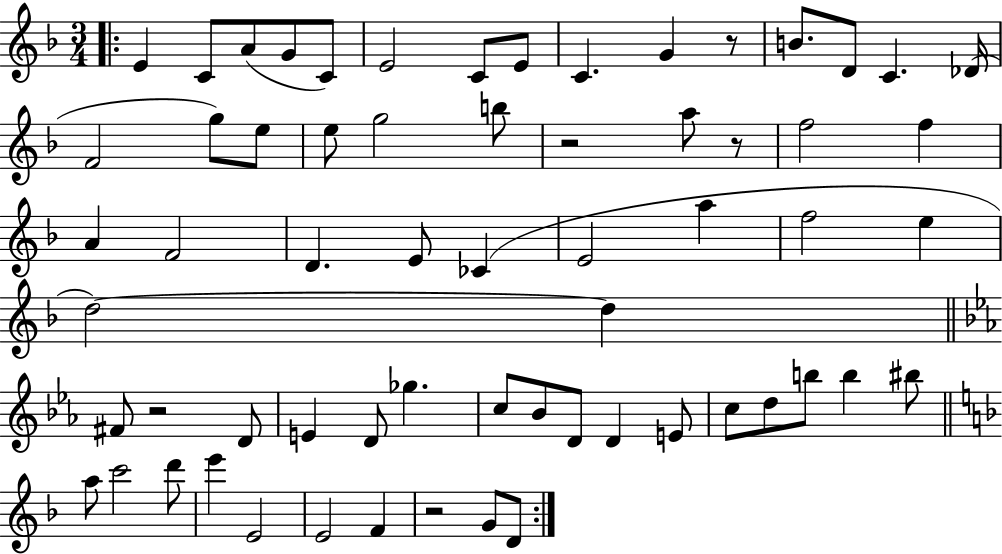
E4/q C4/e A4/e G4/e C4/e E4/h C4/e E4/e C4/q. G4/q R/e B4/e. D4/e C4/q. Db4/s F4/h G5/e E5/e E5/e G5/h B5/e R/h A5/e R/e F5/h F5/q A4/q F4/h D4/q. E4/e Cb4/q E4/h A5/q F5/h E5/q D5/h D5/q F#4/e R/h D4/e E4/q D4/e Gb5/q. C5/e Bb4/e D4/e D4/q E4/e C5/e D5/e B5/e B5/q B#5/e A5/e C6/h D6/e E6/q E4/h E4/h F4/q R/h G4/e D4/e